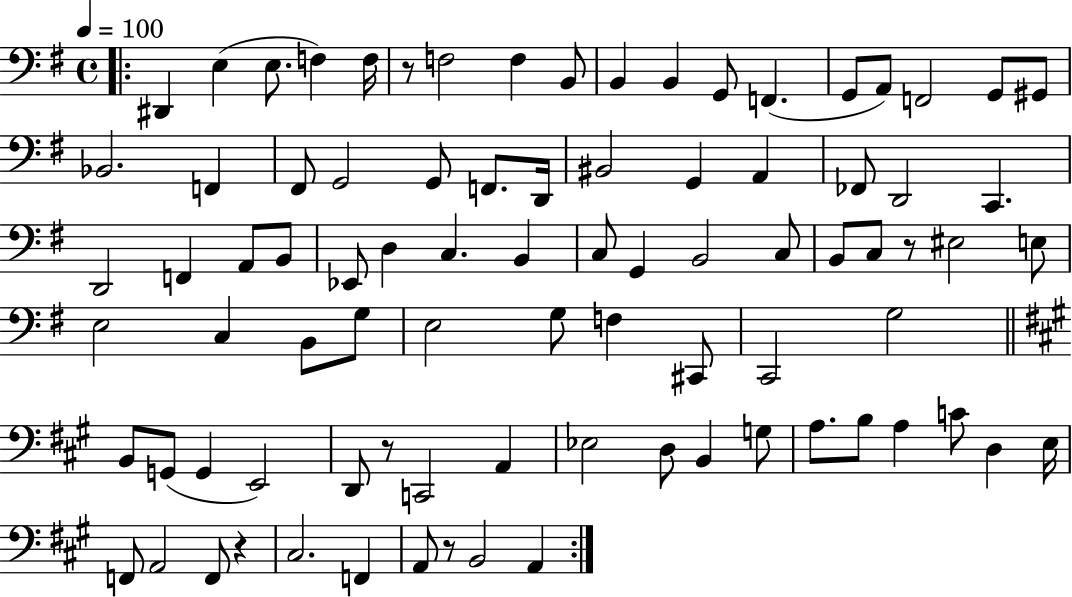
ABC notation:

X:1
T:
M:C
L:1/8
Q:1/4=100
K:G clef=bass
|: ^D,,2 (E,2 E,3/2 =F,2) =F,/2 | z =F,4 =F,2 B,, | B,,2 B,,2 G,, (=F,,3 | G,, A,,) =F,,4 G,, ^G,, |
_B,,6 =F,,2 | F,, G,,4 G,, =F,,3/2 D,,/2 | ^B,,4 G,,2 A,,2 | _F,, D,,4 C,,3 |
D,,4 =F,,2 A,, B,, | _E,, D,2 C,3 B,,2 | C, G,,2 B,,4 C, | B,, C, z ^E,4 =E, |
E,4 C,2 B,, G, | E,4 G, =F,2 ^C,, | C,,4 G,4 ||
K:A clef=bass
B,, (=G,, =G,,2 E,,4) | D,, z =C,,4 A,,2 | _E,4 D, B,,2 =G, | A,3/2 B, A,2 =C D,2 E,/2 |
=F,, A,,4 =F,, z2 | C,6 =F,,2 | A,, z B,,4 A,,2 :|